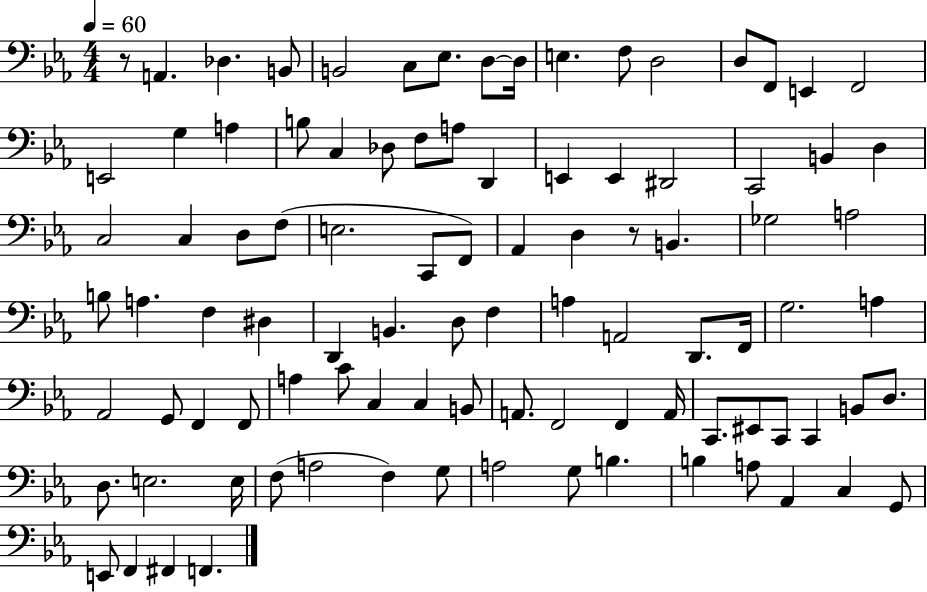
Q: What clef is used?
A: bass